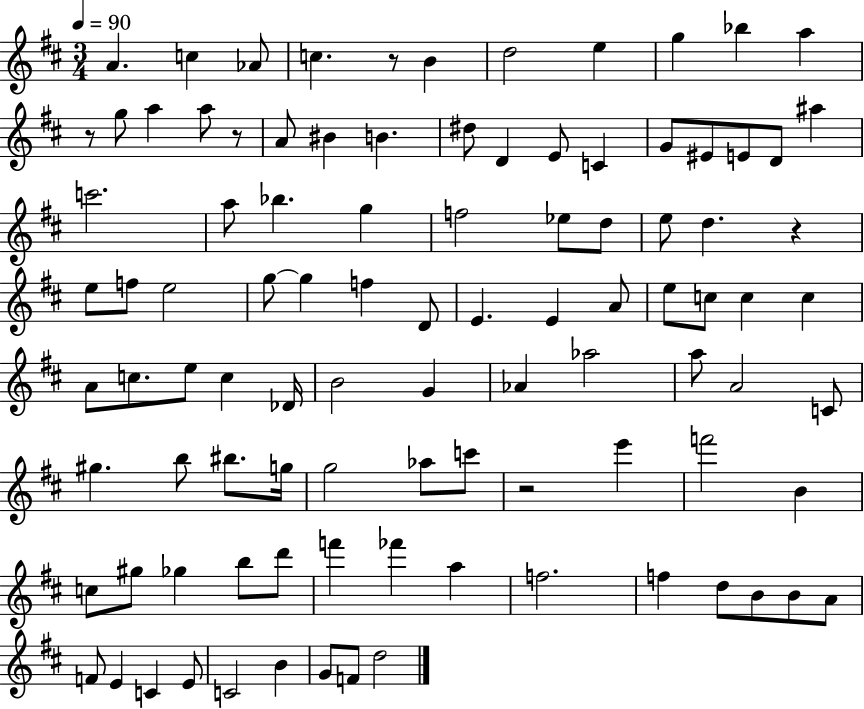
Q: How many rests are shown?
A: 5